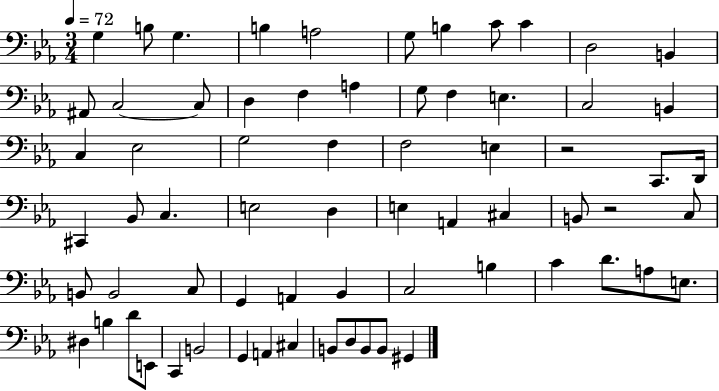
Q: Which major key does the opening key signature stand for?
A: Eb major